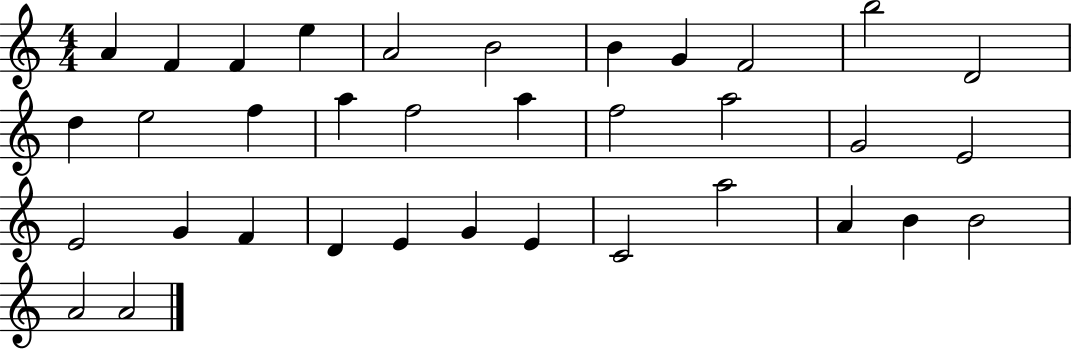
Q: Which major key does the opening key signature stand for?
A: C major